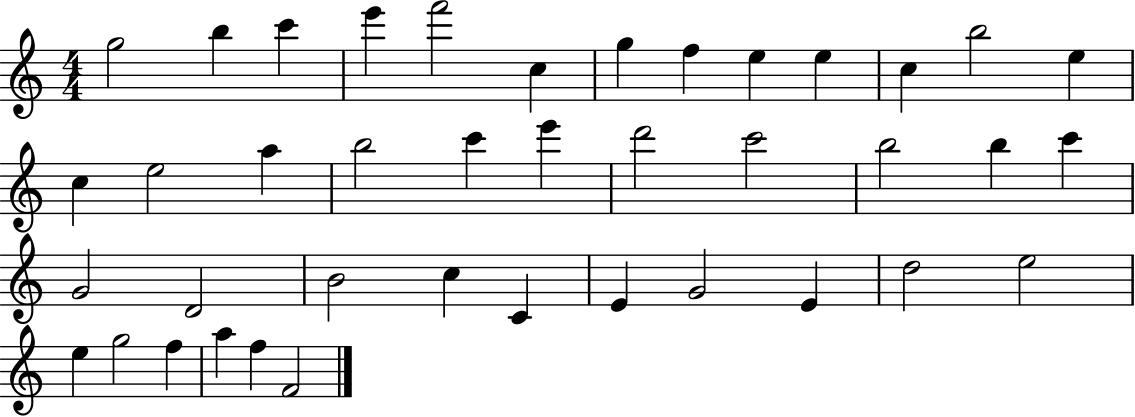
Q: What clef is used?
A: treble